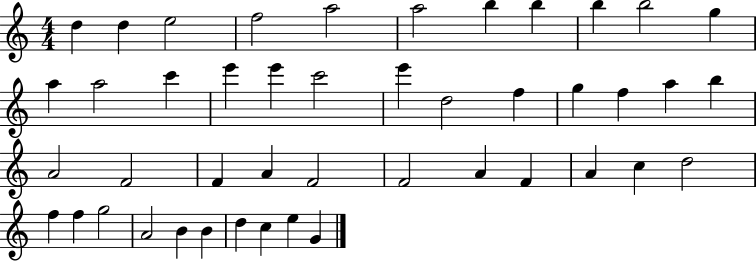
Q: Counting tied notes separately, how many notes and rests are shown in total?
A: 45